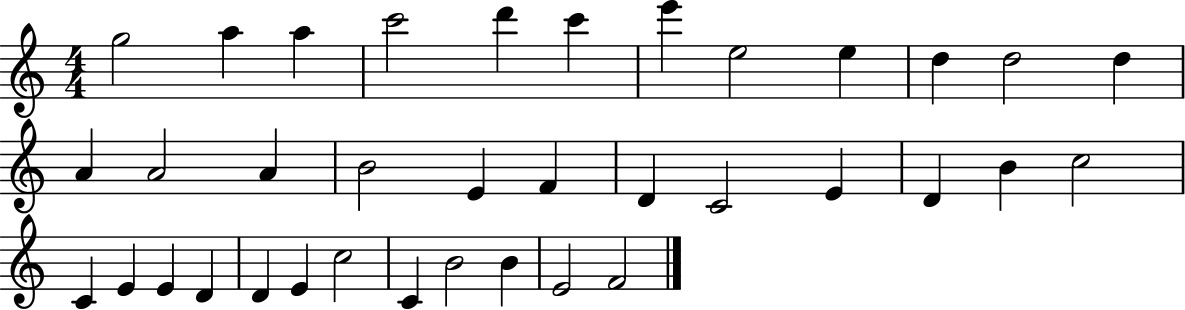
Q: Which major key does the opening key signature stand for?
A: C major